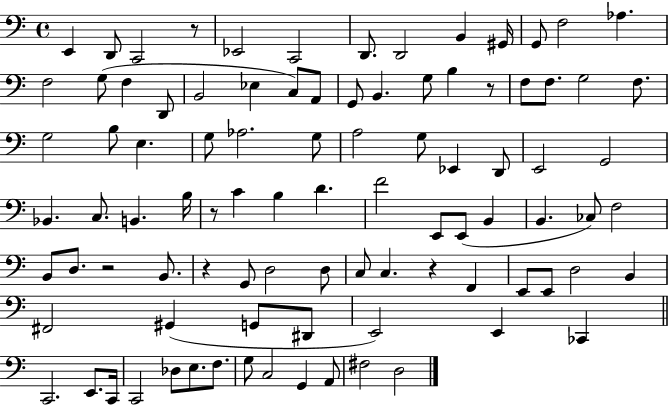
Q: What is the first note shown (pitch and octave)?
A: E2